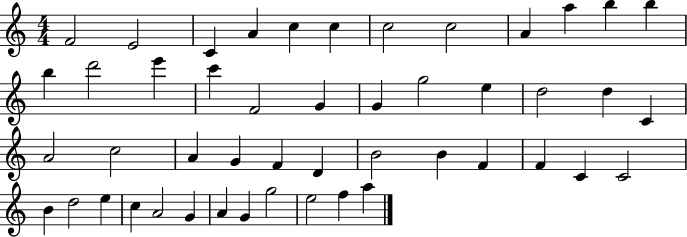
F4/h E4/h C4/q A4/q C5/q C5/q C5/h C5/h A4/q A5/q B5/q B5/q B5/q D6/h E6/q C6/q F4/h G4/q G4/q G5/h E5/q D5/h D5/q C4/q A4/h C5/h A4/q G4/q F4/q D4/q B4/h B4/q F4/q F4/q C4/q C4/h B4/q D5/h E5/q C5/q A4/h G4/q A4/q G4/q G5/h E5/h F5/q A5/q